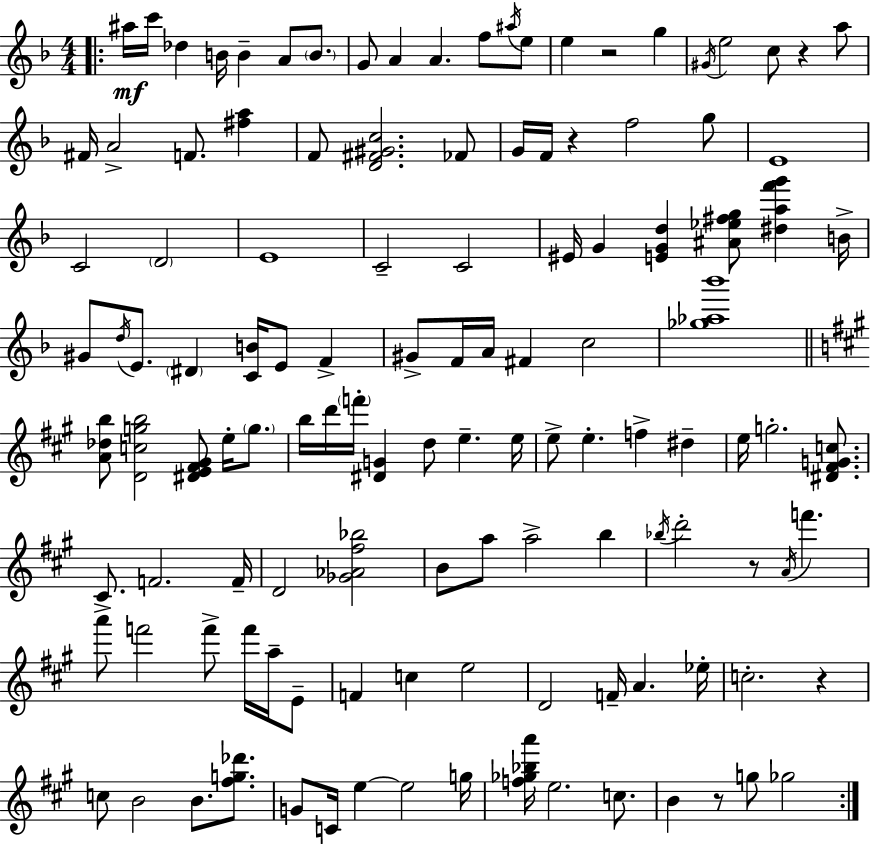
{
  \clef treble
  \numericTimeSignature
  \time 4/4
  \key f \major
  \repeat volta 2 { \bar ".|:" ais''16\mf c'''16 des''4 b'16 b'4-- a'8 \parenthesize b'8. | g'8 a'4 a'4. f''8 \acciaccatura { ais''16 } e''8 | e''4 r2 g''4 | \acciaccatura { gis'16 } e''2 c''8 r4 a''8 | \break fis'16 a'2-> f'8. <fis'' a''>4 | f'8 <d' fis' gis' c''>2. fes'8 | g'16 f'16 r4 f''2 g''8 | e'1 | \break c'2 \parenthesize d'2 | e'1 | c'2-- c'2 | eis'16 g'4 <e' g' d''>4 <ais' ees'' fis'' g''>8 <dis'' a'' f''' g'''>4 b'16-> | \break gis'8 \acciaccatura { d''16 } e'8. \parenthesize dis'4 <c' b'>16 e'8 f'4-> | gis'8-> f'16 a'16 fis'4 c''2 | <ges'' aes'' bes'''>1 | \bar "||" \break \key a \major <a' des'' b''>8 <d' c'' g'' b''>2 <dis' e' fis' gis'>8 e''16-. \parenthesize g''8. | b''16 d'''16 \parenthesize f'''16-. <dis' g'>4 d''8 e''4.-- e''16 | e''8-> e''4.-. f''4-> dis''4-- | e''16 g''2.-. <dis' fis' g' c''>8. | \break cis'8.-> f'2. f'16-- | d'2 <ges' aes' fis'' bes''>2 | b'8 a''8 a''2-> b''4 | \acciaccatura { bes''16 } d'''2-. r8 \acciaccatura { a'16 } f'''4. | \break a'''8 f'''2 f'''8-> f'''16 a''16-- e'8-- | f'4 c''4 e''2 | d'2 f'16-- a'4. ees''16-. | c''2.-. r4 | \break c''8 b'2 b'8. <fis'' g'' des'''>8. | g'8 c'16 e''4~ e''2 g''16 | <f'' ges'' bes'' a'''>16 e''2. c''8. | b'4 r8 g''8 ges''2 | \break }
}